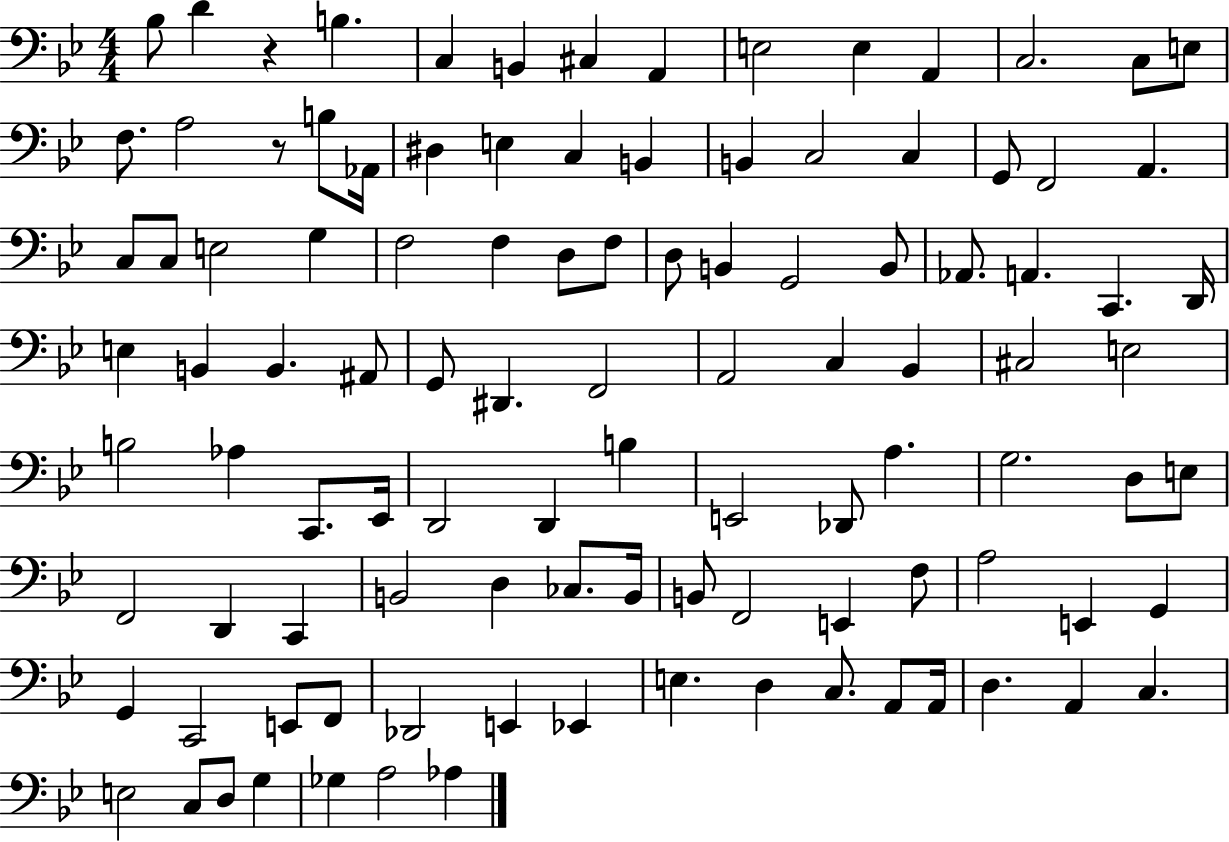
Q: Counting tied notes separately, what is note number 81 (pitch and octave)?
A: E2